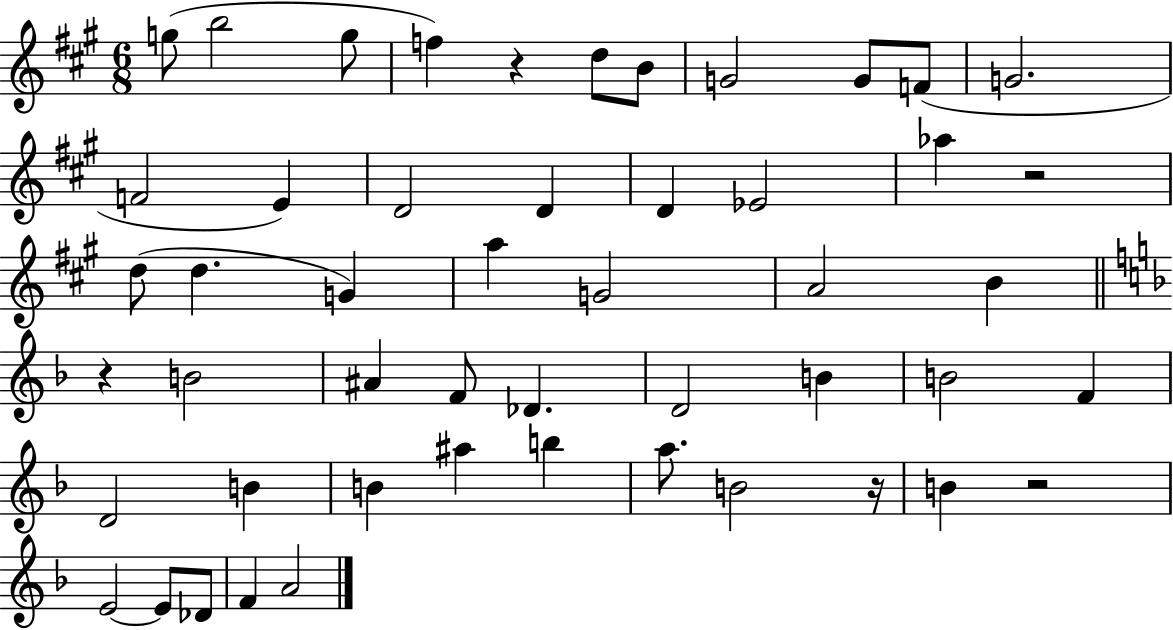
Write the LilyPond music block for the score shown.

{
  \clef treble
  \numericTimeSignature
  \time 6/8
  \key a \major
  g''8( b''2 g''8 | f''4) r4 d''8 b'8 | g'2 g'8 f'8( | g'2. | \break f'2 e'4) | d'2 d'4 | d'4 ees'2 | aes''4 r2 | \break d''8( d''4. g'4) | a''4 g'2 | a'2 b'4 | \bar "||" \break \key f \major r4 b'2 | ais'4 f'8 des'4. | d'2 b'4 | b'2 f'4 | \break d'2 b'4 | b'4 ais''4 b''4 | a''8. b'2 r16 | b'4 r2 | \break e'2~ e'8 des'8 | f'4 a'2 | \bar "|."
}